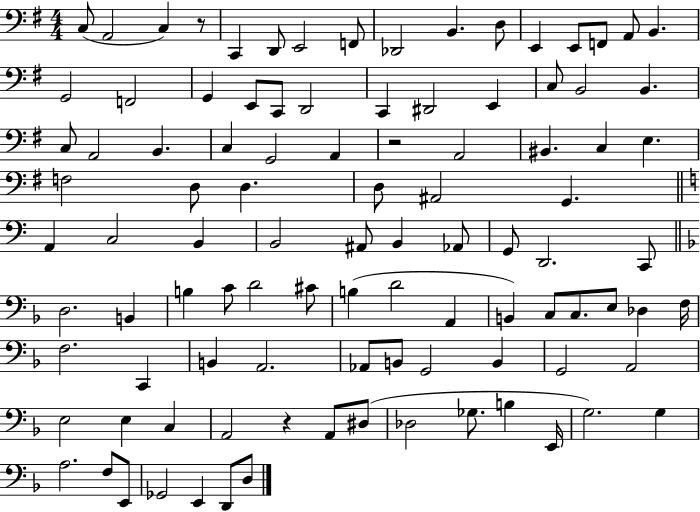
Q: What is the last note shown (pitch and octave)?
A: D3